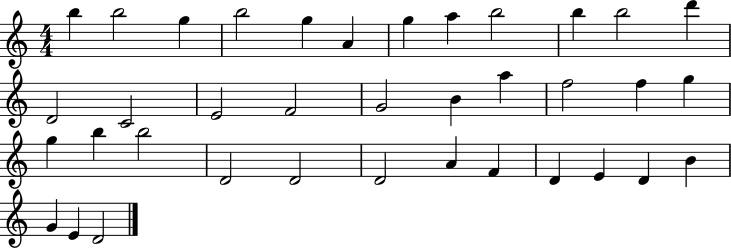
X:1
T:
M:4/4
L:1/8
K:C
b2 b4 g2 | b4 g2 A2 | g2 a2 b4 | b2 b4 d'2 |
D4 C4 | E4 F4 | G4 B2 a2 | f4 f2 g2 |
g2 b2 b4 | D4 D4 | D4 A2 F2 | D2 E2 D2 B2 |
G2 E2 D4 |]